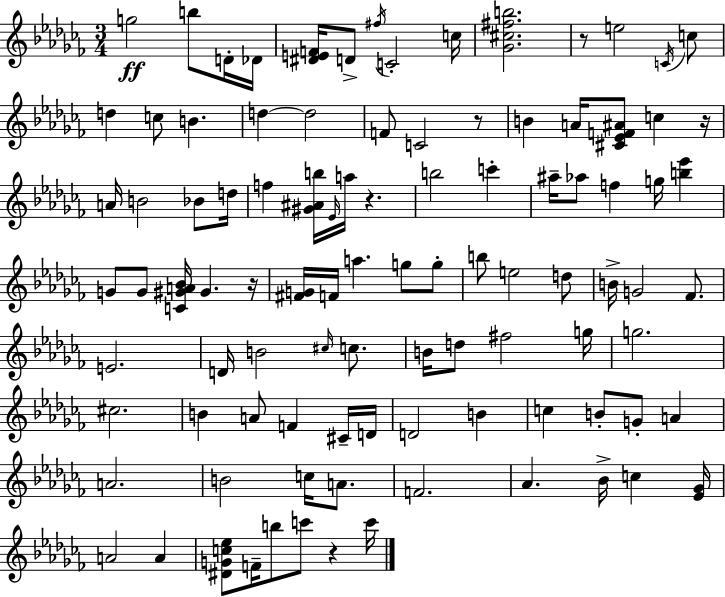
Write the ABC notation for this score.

X:1
T:
M:3/4
L:1/8
K:Abm
!ff!=g4 =b .=D/2 _D/2 | [^D=E=F]/2 !accent!=D {/^f/2} .=C4 =c/2 | [G^c^f=b]6 | z =e4 {/=C/2} =c |
=d2 =c =B3 | =d2- =d4 | =F =C4 z | =B2 =A/2 [^CE=F^A] =c2 z/2 |
=A/2 =B4 _B =d/2 | =f2 [^G^A=b]/2 {E/2} =a/2 z3 | =b4 .=c'2 | !tenuto!^a/2 _a =f2 =g/2 [=be']2 |
=G =G [=C^G=AB]/2 ^G3 z/2 | [^F=G]/2 =F/2 =a3 =g .=g | =b =e4 =d | !accent!=B/2 =G4 F3/2 |
=E6 | =D/2 =B4 {^c/2} =c3/2 | =B/2 =d ^f4 =g/2 | =g6 |
^c6 | =B2 =A =F2 !tenuto!^C/2 =D/2 | =D4 =B2 | =c2 .=B .=G =A2 |
=A6 | =B4 =c/2 =A3/2 | =F6 | A3 !accent!B/2 =c2 [EG]/2 |
=A4 =A2 | [^D=G=ce] !tenuto!=F/2 =b =c' z2 =c'/2 |]